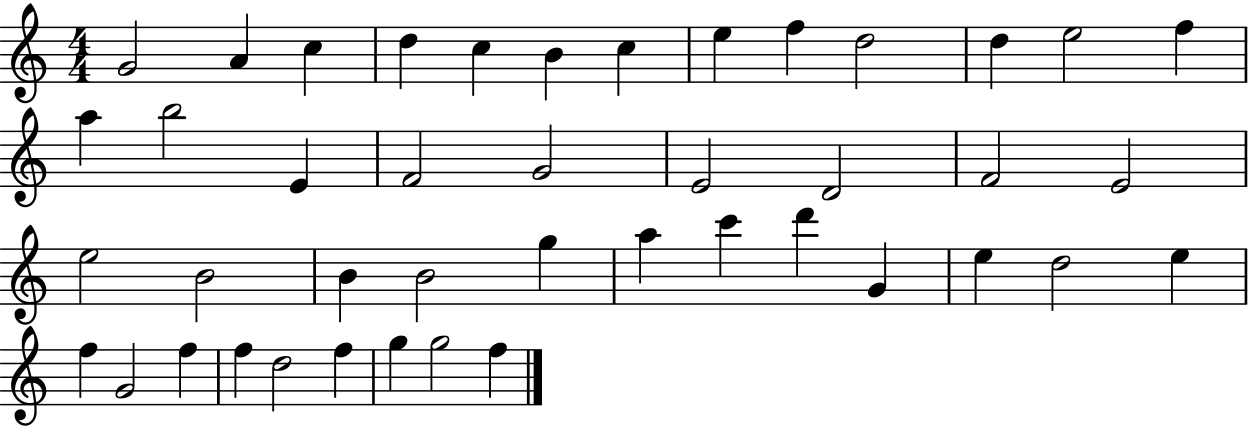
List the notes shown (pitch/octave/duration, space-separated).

G4/h A4/q C5/q D5/q C5/q B4/q C5/q E5/q F5/q D5/h D5/q E5/h F5/q A5/q B5/h E4/q F4/h G4/h E4/h D4/h F4/h E4/h E5/h B4/h B4/q B4/h G5/q A5/q C6/q D6/q G4/q E5/q D5/h E5/q F5/q G4/h F5/q F5/q D5/h F5/q G5/q G5/h F5/q